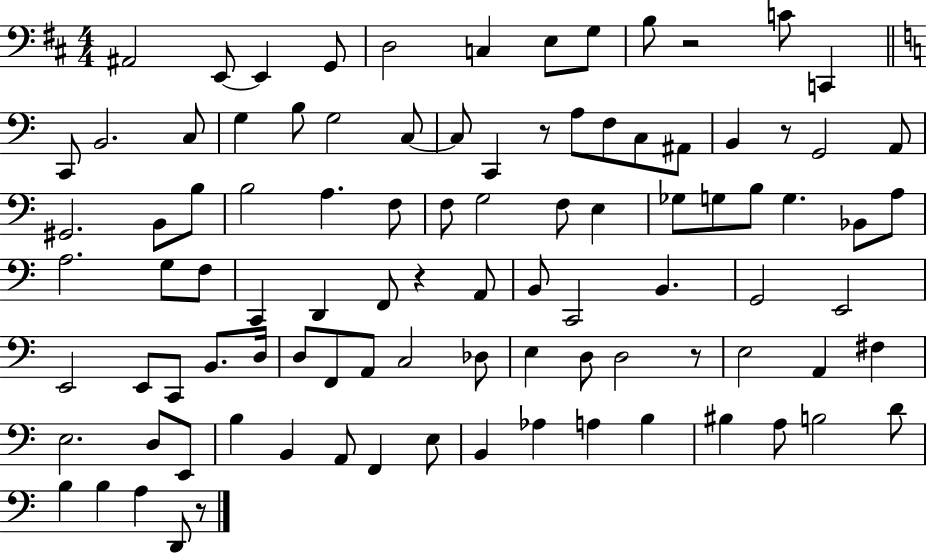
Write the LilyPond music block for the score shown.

{
  \clef bass
  \numericTimeSignature
  \time 4/4
  \key d \major
  ais,2 e,8~ e,4 g,8 | d2 c4 e8 g8 | b8 r2 c'8 c,4 | \bar "||" \break \key a \minor c,8 b,2. c8 | g4 b8 g2 c8~ | c8 c,4 r8 a8 f8 c8 ais,8 | b,4 r8 g,2 a,8 | \break gis,2. b,8 b8 | b2 a4. f8 | f8 g2 f8 e4 | ges8 g8 b8 g4. bes,8 a8 | \break a2. g8 f8 | c,4 d,4 f,8 r4 a,8 | b,8 c,2 b,4. | g,2 e,2 | \break e,2 e,8 c,8 b,8. d16 | d8 f,8 a,8 c2 des8 | e4 d8 d2 r8 | e2 a,4 fis4 | \break e2. d8 e,8 | b4 b,4 a,8 f,4 e8 | b,4 aes4 a4 b4 | bis4 a8 b2 d'8 | \break b4 b4 a4 d,8 r8 | \bar "|."
}